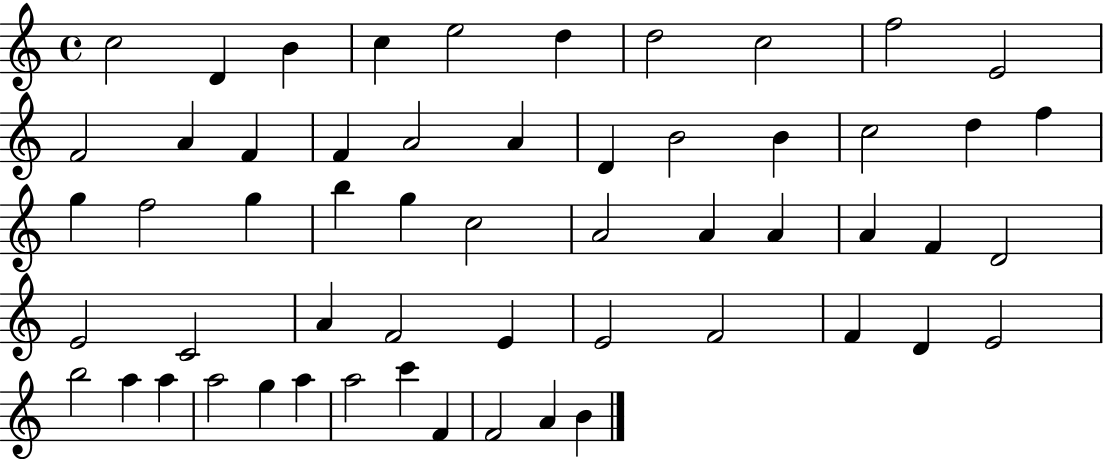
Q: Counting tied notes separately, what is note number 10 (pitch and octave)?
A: E4